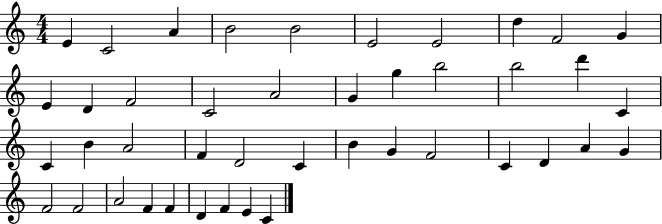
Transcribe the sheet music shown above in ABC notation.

X:1
T:
M:4/4
L:1/8
K:C
E2 C4 A2 | B4 B4 | E4 E4 | d2 F4 G2 |
E2 D2 F4 | C4 A4 | G2 g2 b4 | b4 d'2 C2 |
C2 B2 A4 | F2 D4 C2 | B2 G2 F4 | C2 D2 A2 G2 |
F4 F4 | A4 F2 F2 | D2 F2 E2 C2 |]